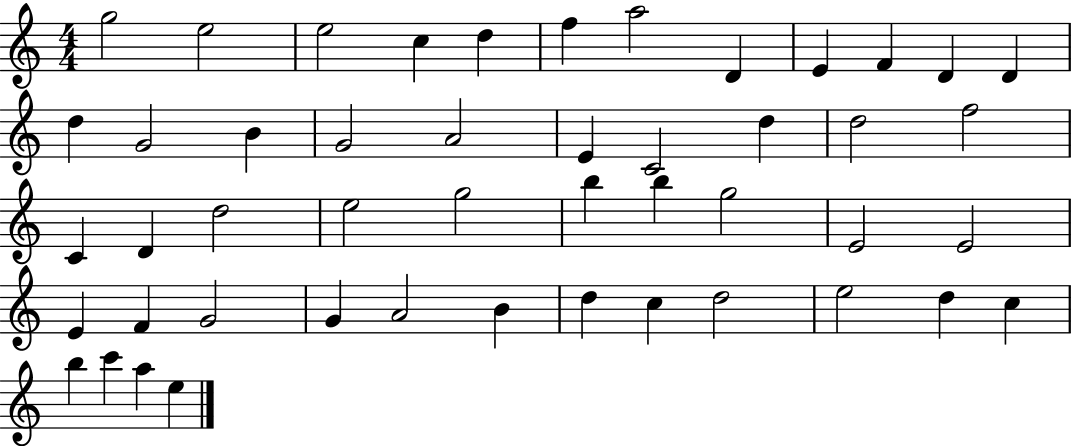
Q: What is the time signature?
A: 4/4